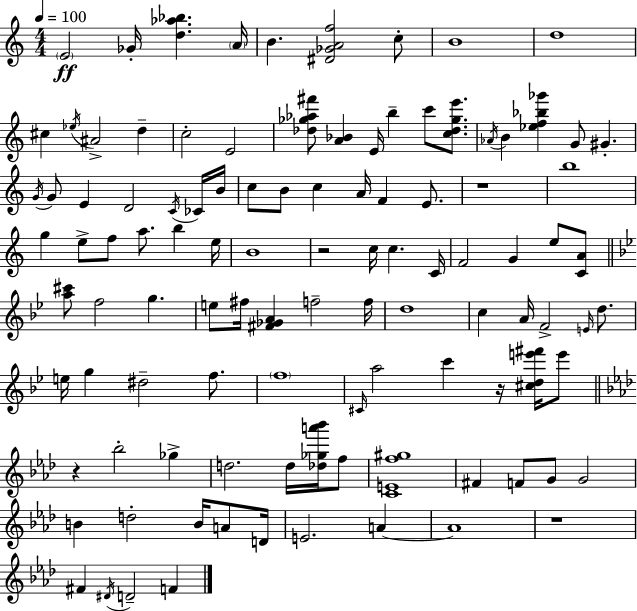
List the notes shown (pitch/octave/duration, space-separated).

E4/h Gb4/s [D5,Ab5,Bb5]/q. A4/s B4/q. [D#4,Gb4,A4,F5]/h C5/e B4/w D5/w C#5/q {Eb5/s} A#4/h D5/q C5/h E4/h [Db5,Gb5,Ab5,F#6]/e [A4,Bb4]/q E4/s B5/q C6/e [C5,Db5,Gb5,E6]/e. {Ab4/s} B4/q [Eb5,F5,Bb5,Gb6]/q G4/e G#4/q. {G4/s} G4/e E4/q D4/h {C4/s} Cb4/s B4/s C5/e B4/e C5/q A4/s F4/q E4/e. R/w B5/w G5/q E5/e F5/e A5/e. B5/q E5/s B4/w R/h C5/s C5/q. C4/s F4/h G4/q E5/e [C4,A4]/e [A5,C#6]/e F5/h G5/q. E5/e F#5/s [F#4,Gb4,A4]/q F5/h F5/s D5/w C5/q A4/s F4/h {E4/s} D5/e. E5/s G5/q D#5/h F5/e. F5/w {C#4/s} A5/h C6/q R/s [C#5,D5,E6,F#6]/s E6/e R/q Bb5/h Gb5/q D5/h. D5/s [Db5,Gb5,A6,Bb6]/s F5/e [C4,E4,F5,G#5]/w F#4/q F4/e G4/e G4/h B4/q D5/h B4/s A4/e D4/s E4/h. A4/q A4/w R/w F#4/q {D#4/s} D4/h F4/q